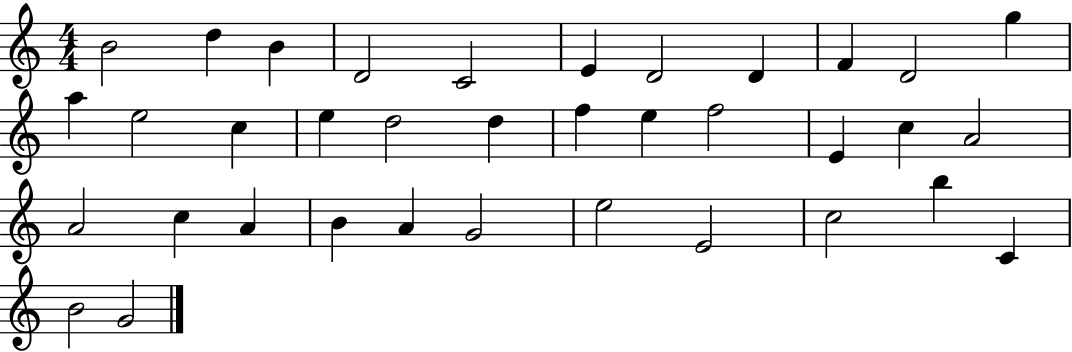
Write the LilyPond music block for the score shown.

{
  \clef treble
  \numericTimeSignature
  \time 4/4
  \key c \major
  b'2 d''4 b'4 | d'2 c'2 | e'4 d'2 d'4 | f'4 d'2 g''4 | \break a''4 e''2 c''4 | e''4 d''2 d''4 | f''4 e''4 f''2 | e'4 c''4 a'2 | \break a'2 c''4 a'4 | b'4 a'4 g'2 | e''2 e'2 | c''2 b''4 c'4 | \break b'2 g'2 | \bar "|."
}